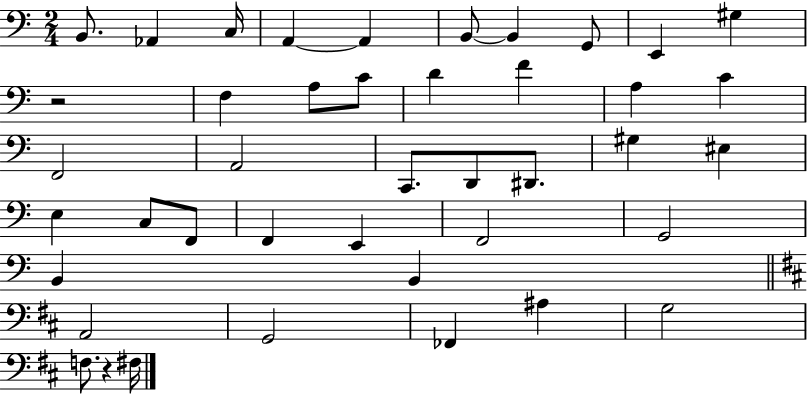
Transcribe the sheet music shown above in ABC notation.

X:1
T:
M:2/4
L:1/8
K:C clef=bass
B,,3/2 _A,,2 C,/2 | A,,2- A,,2 | B,,- B,,2 G,, | E,,2 ^G,2 |
z4 | F,2 A, C | D2 F2 | A,2 C2 |
F,,4 | A,,4 | C,,3/2 D,, ^D,,3/2 | ^G,2 ^E,2 |
E,2 C, F,, | F,,2 E,,2 | F,,4 | G,,4 |
B,,2 B,,2 ||
K:D clef=bass
A,,4 | G,,4 | _F,,2 ^A,2 | G,4 |
=F,3/2 z2 ^F,/2 |]